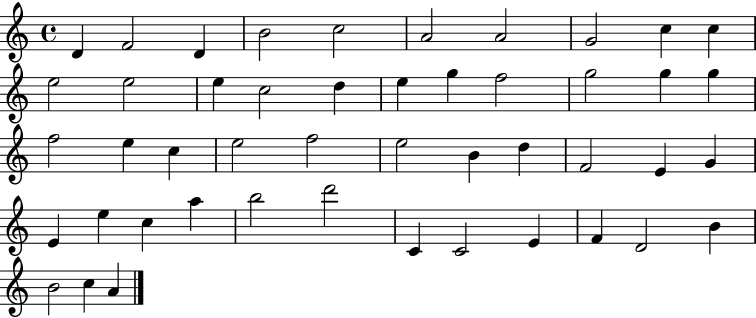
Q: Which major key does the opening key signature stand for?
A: C major